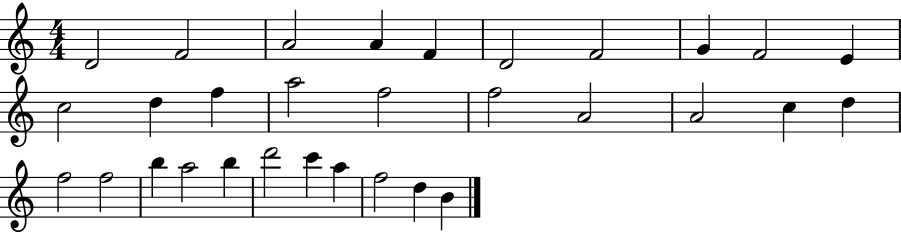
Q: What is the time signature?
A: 4/4